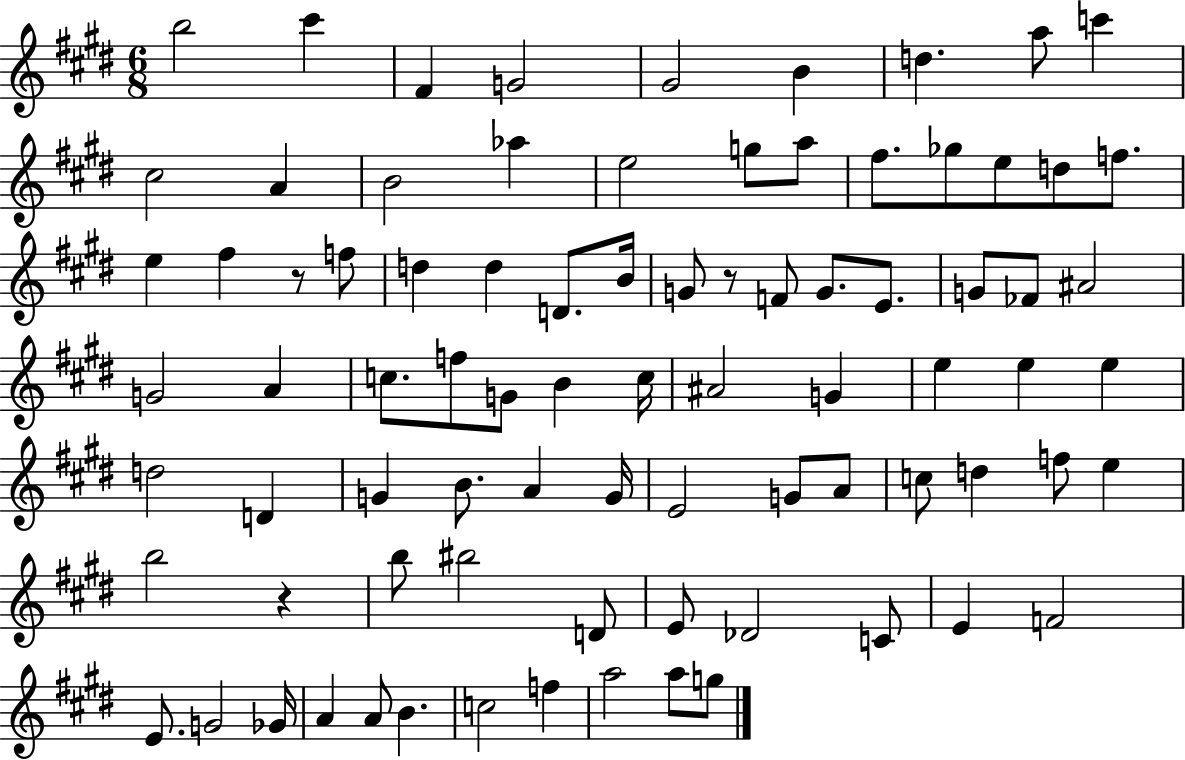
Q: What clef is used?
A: treble